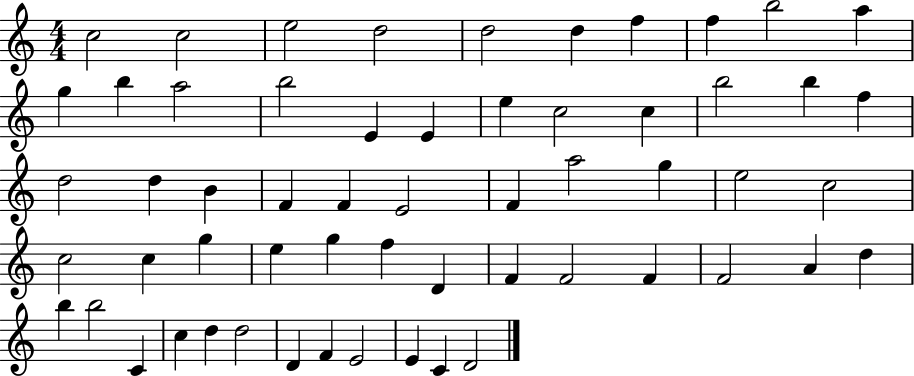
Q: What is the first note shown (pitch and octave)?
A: C5